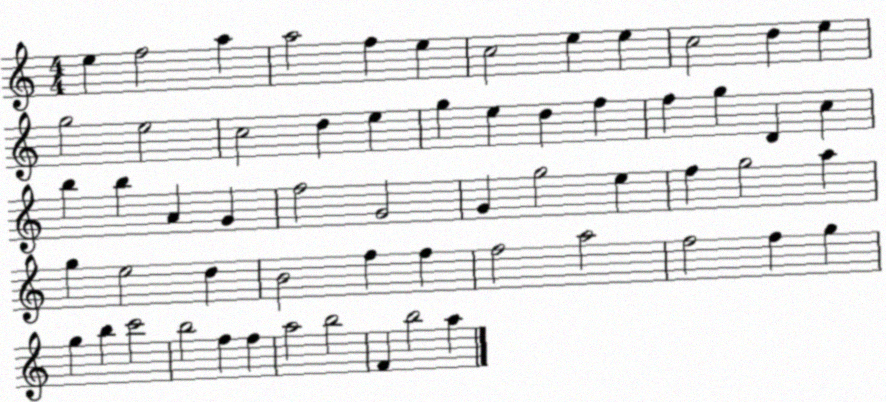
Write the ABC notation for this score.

X:1
T:
M:4/4
L:1/8
K:C
e2 f4 a2 | a4 f2 e2 | c4 e2 e2 | c4 d2 e2 |
g4 e4 | c4 d2 e2 | g2 e2 d2 f2 | f2 g2 D2 c2 |
b2 b2 A2 G2 | f4 G4 | G2 g4 e2 | f2 g4 a2 |
g2 e4 d2 | B4 f2 f2 | f4 a4 | f4 f2 g2 |
g2 b2 c'4 | b4 f2 f2 | a4 b4 | F2 b4 a2 |]